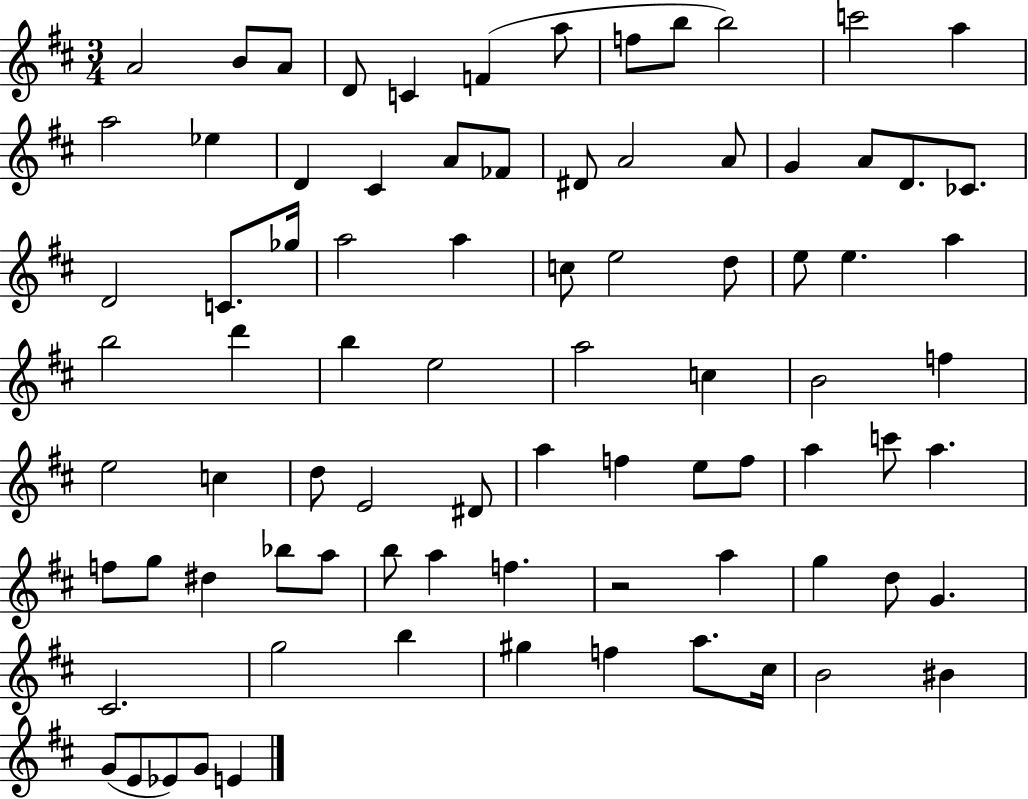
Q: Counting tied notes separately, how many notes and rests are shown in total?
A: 83